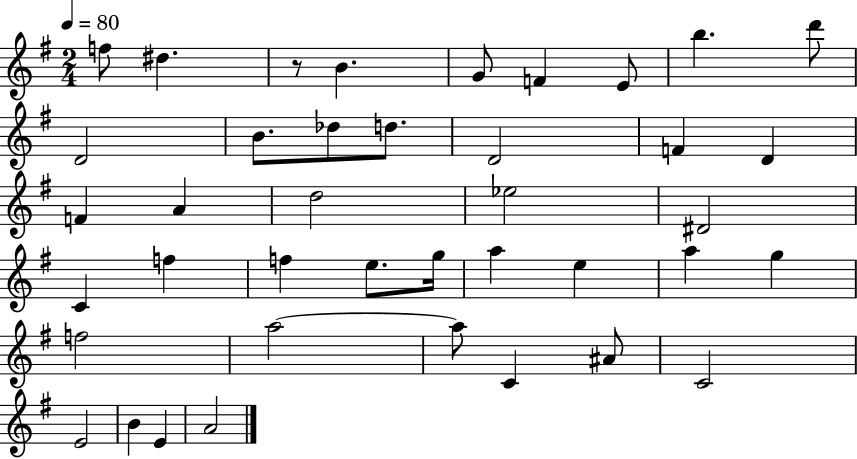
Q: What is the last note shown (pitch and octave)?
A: A4